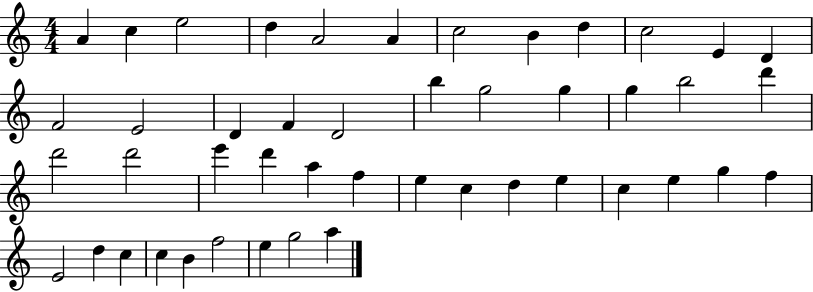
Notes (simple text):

A4/q C5/q E5/h D5/q A4/h A4/q C5/h B4/q D5/q C5/h E4/q D4/q F4/h E4/h D4/q F4/q D4/h B5/q G5/h G5/q G5/q B5/h D6/q D6/h D6/h E6/q D6/q A5/q F5/q E5/q C5/q D5/q E5/q C5/q E5/q G5/q F5/q E4/h D5/q C5/q C5/q B4/q F5/h E5/q G5/h A5/q